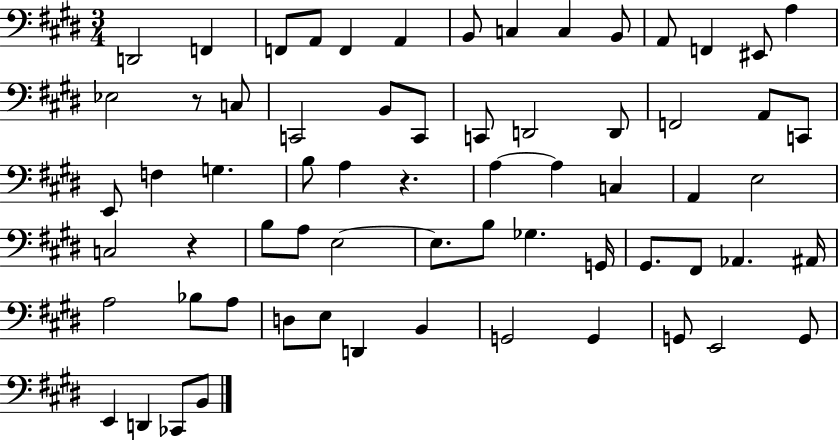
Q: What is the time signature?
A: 3/4